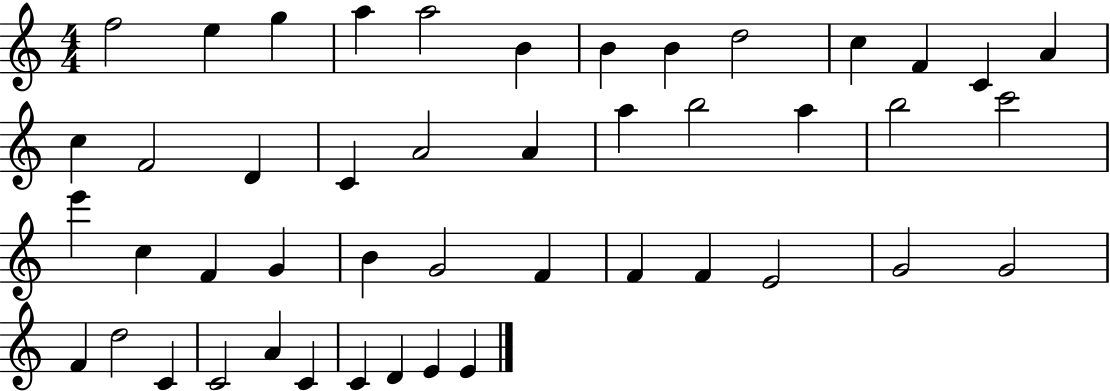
{
  \clef treble
  \numericTimeSignature
  \time 4/4
  \key c \major
  f''2 e''4 g''4 | a''4 a''2 b'4 | b'4 b'4 d''2 | c''4 f'4 c'4 a'4 | \break c''4 f'2 d'4 | c'4 a'2 a'4 | a''4 b''2 a''4 | b''2 c'''2 | \break e'''4 c''4 f'4 g'4 | b'4 g'2 f'4 | f'4 f'4 e'2 | g'2 g'2 | \break f'4 d''2 c'4 | c'2 a'4 c'4 | c'4 d'4 e'4 e'4 | \bar "|."
}